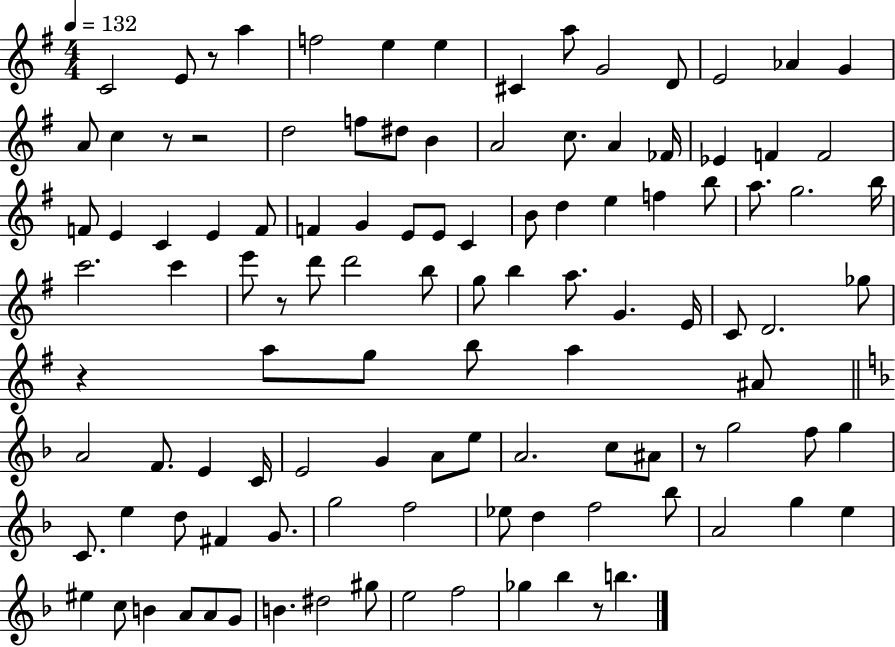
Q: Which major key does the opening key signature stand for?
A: G major